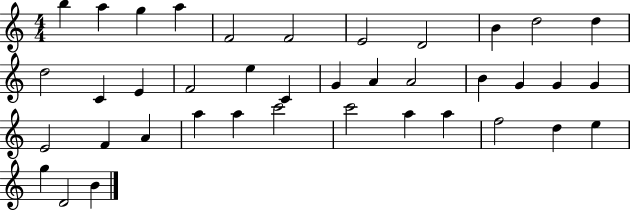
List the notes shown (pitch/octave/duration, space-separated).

B5/q A5/q G5/q A5/q F4/h F4/h E4/h D4/h B4/q D5/h D5/q D5/h C4/q E4/q F4/h E5/q C4/q G4/q A4/q A4/h B4/q G4/q G4/q G4/q E4/h F4/q A4/q A5/q A5/q C6/h C6/h A5/q A5/q F5/h D5/q E5/q G5/q D4/h B4/q